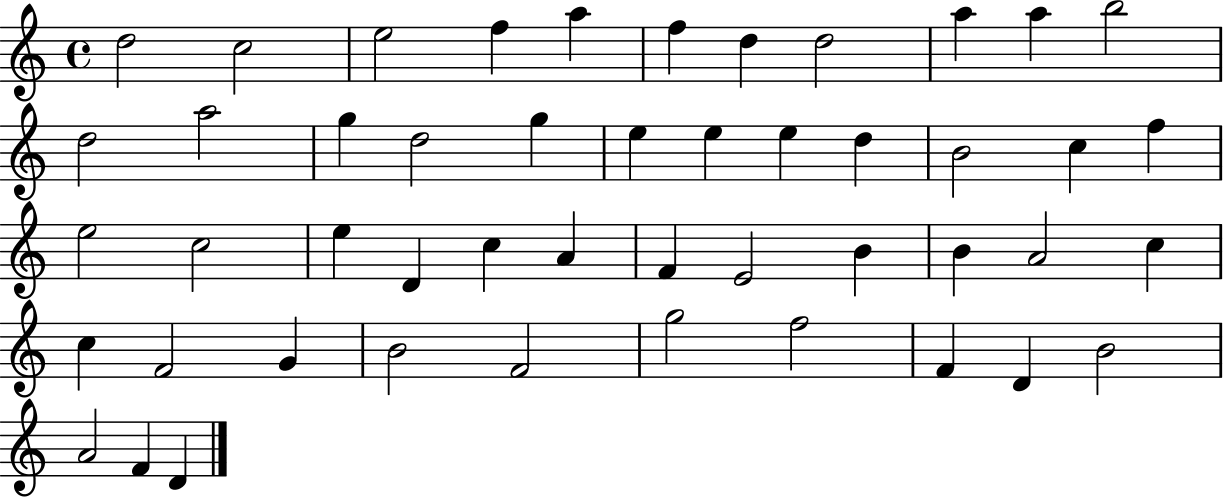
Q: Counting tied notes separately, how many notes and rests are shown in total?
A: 48